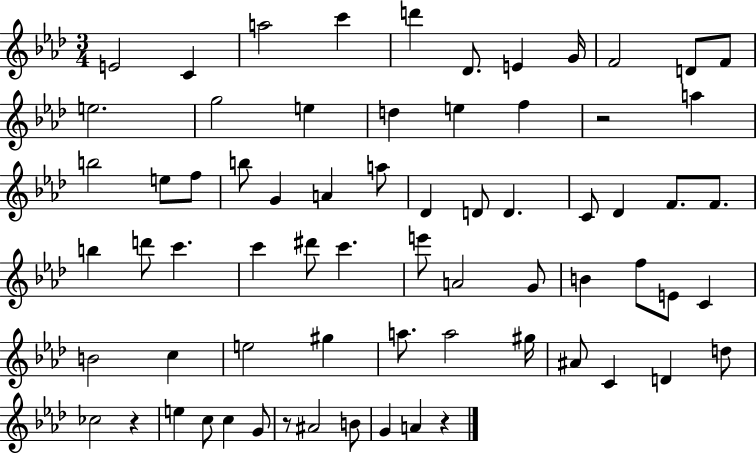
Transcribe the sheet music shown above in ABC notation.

X:1
T:
M:3/4
L:1/8
K:Ab
=E4 C2 | =a4 c'2 | =d'2 _D3/2 =E2 G/2 | F4 =D F |
=e6 | g4 =e2 | =d2 =e2 f2 | z4 =a2 |
=b4 =e f | =b G2 =A2 =a | D2 =D =D3 | C D2 F3/2 F3/2 |
=b2 =d' c'3 | c'2 ^d' c'3 | =e' =A4 G | =B2 f =E C2 |
=B4 c2 | =e4 ^g2 | =a3/2 =a4 ^g/2 | ^A C2 =D2 =d |
_c4 z2 | =e2 c c2 G | z ^A4 =B | G2 =A2 z2 |]